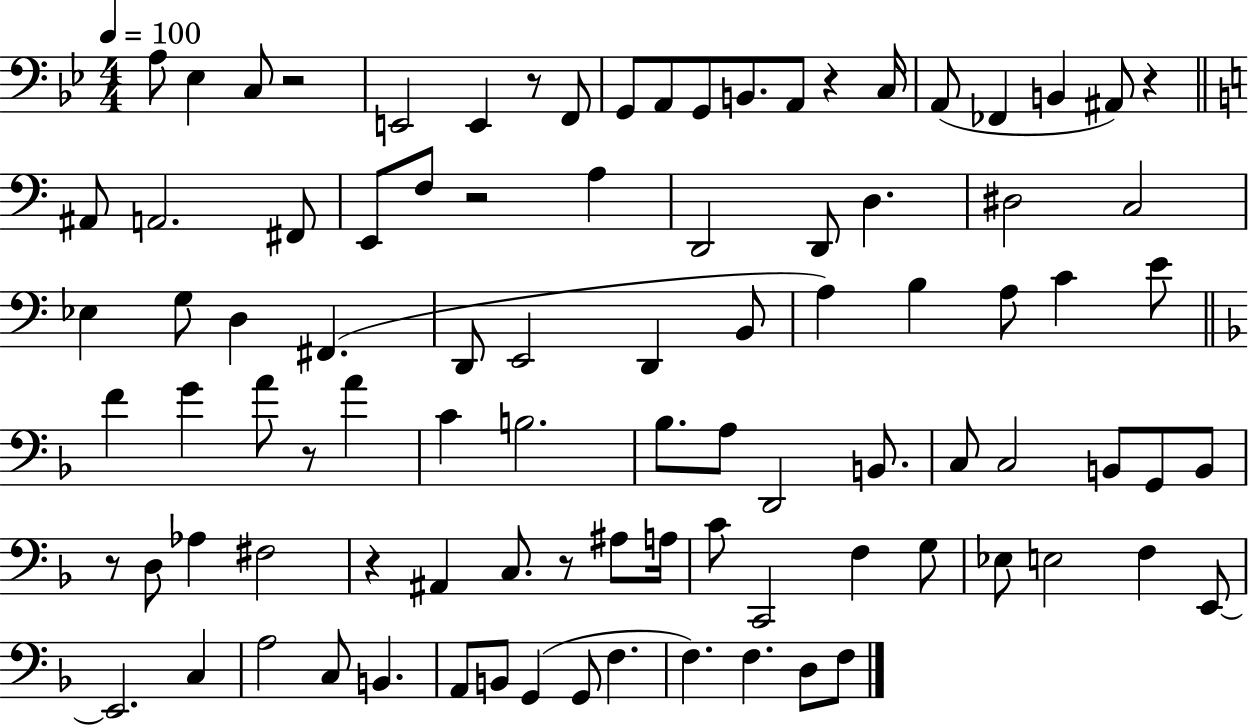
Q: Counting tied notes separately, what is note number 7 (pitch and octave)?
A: G2